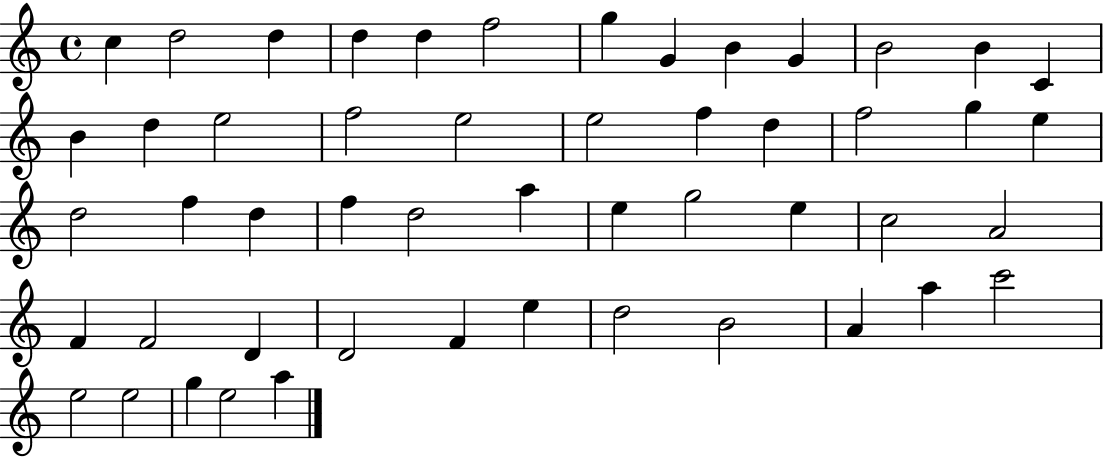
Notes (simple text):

C5/q D5/h D5/q D5/q D5/q F5/h G5/q G4/q B4/q G4/q B4/h B4/q C4/q B4/q D5/q E5/h F5/h E5/h E5/h F5/q D5/q F5/h G5/q E5/q D5/h F5/q D5/q F5/q D5/h A5/q E5/q G5/h E5/q C5/h A4/h F4/q F4/h D4/q D4/h F4/q E5/q D5/h B4/h A4/q A5/q C6/h E5/h E5/h G5/q E5/h A5/q